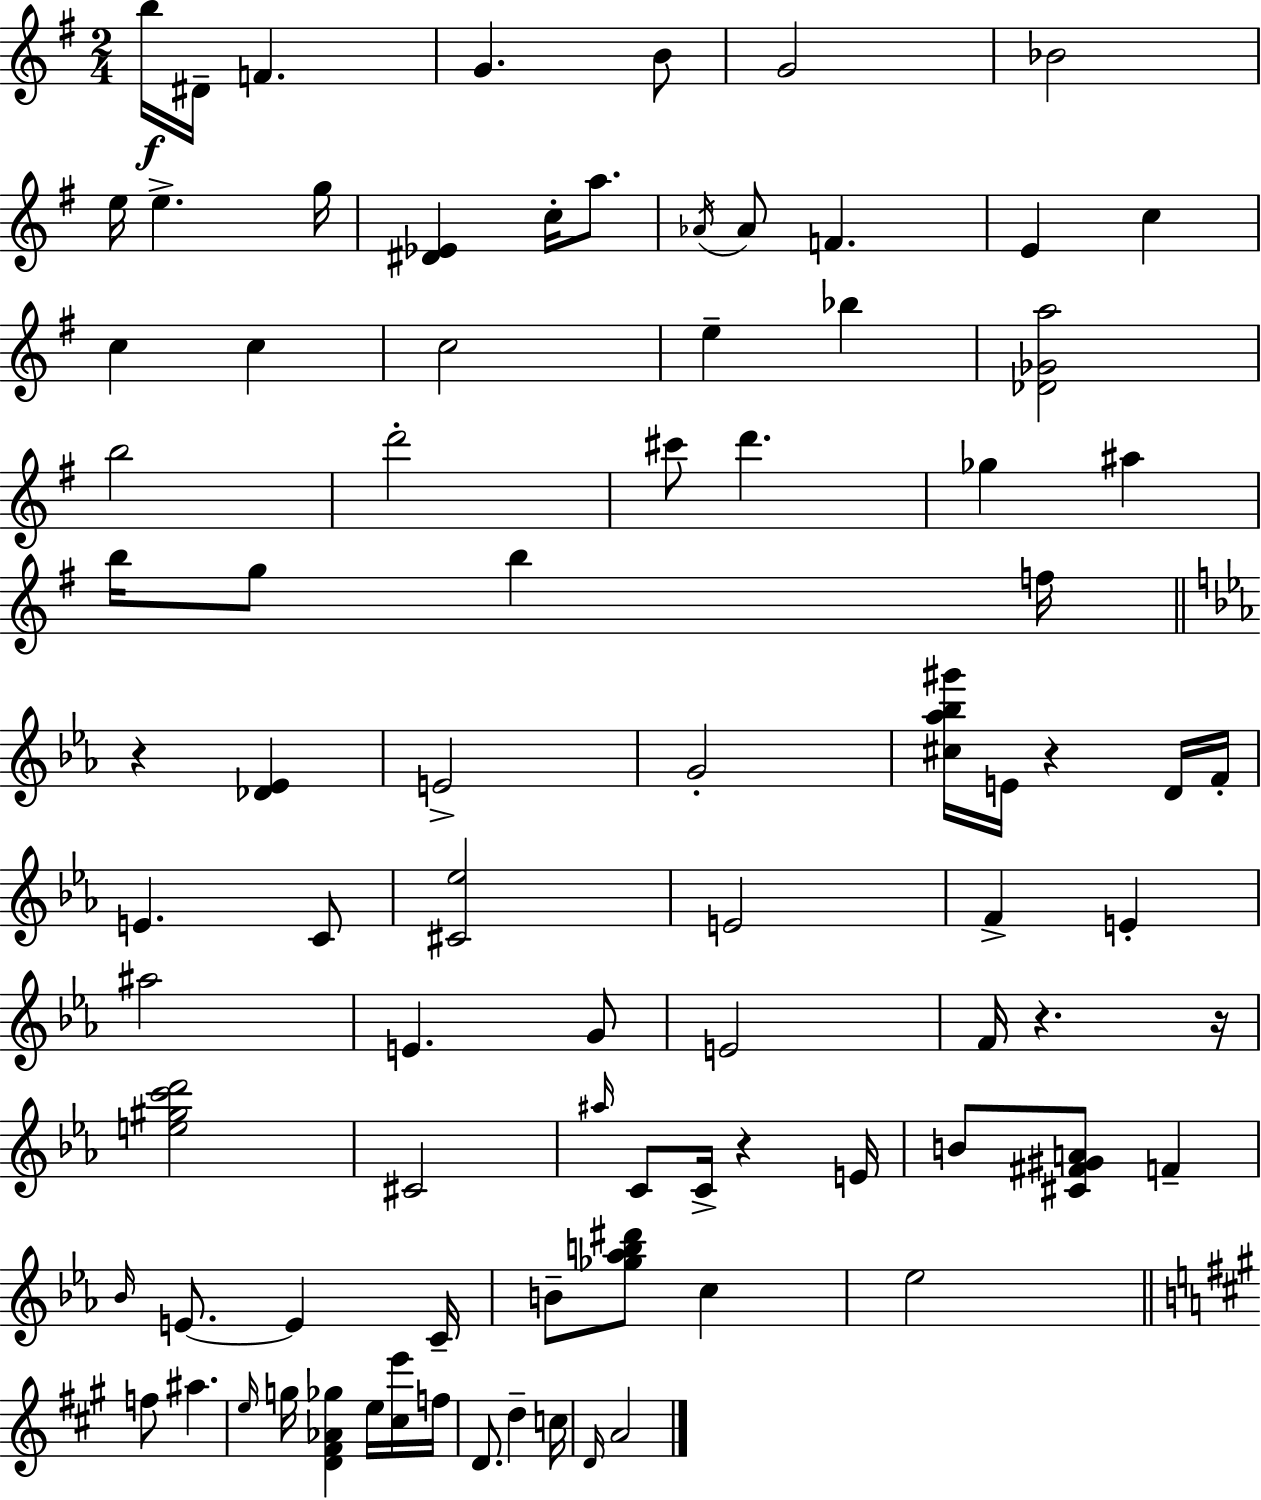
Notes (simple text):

B5/s D#4/s F4/q. G4/q. B4/e G4/h Bb4/h E5/s E5/q. G5/s [D#4,Eb4]/q C5/s A5/e. {Ab4/s} Ab4/e F4/q. E4/q C5/q C5/q C5/q C5/h E5/q Bb5/q [Db4,Gb4,A5]/h B5/h D6/h C#6/e D6/q. Gb5/q A#5/q B5/s G5/e B5/q F5/s R/q [Db4,Eb4]/q E4/h G4/h [C#5,Ab5,Bb5,G#6]/s E4/s R/q D4/s F4/s E4/q. C4/e [C#4,Eb5]/h E4/h F4/q E4/q A#5/h E4/q. G4/e E4/h F4/s R/q. R/s [E5,G#5,C6,D6]/h C#4/h {A#5/s} C4/e C4/s R/q E4/s B4/e [C#4,F#4,G#4,A4]/e F4/q {Bb4/s} E4/e. E4/q C4/s B4/e [Gb5,Ab5,B5,D#6]/e C5/q Eb5/h F5/e A#5/q. {E5/s} G5/s [D4,F#4,Ab4,Gb5]/q E5/s [C#5,E6]/s F5/s D4/e. D5/q C5/s {D4/s} A4/h